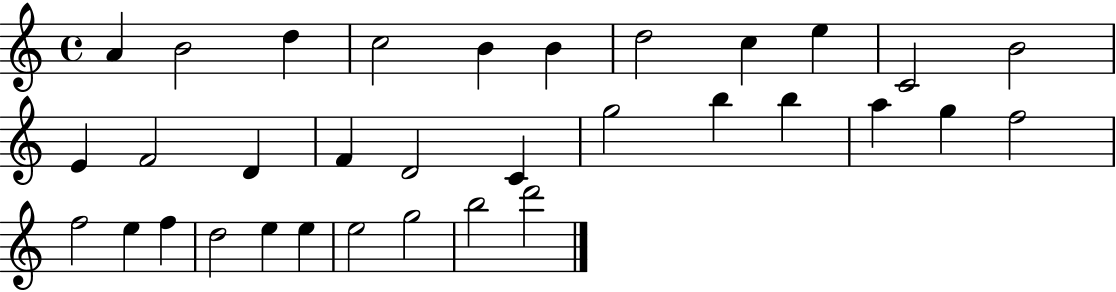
A4/q B4/h D5/q C5/h B4/q B4/q D5/h C5/q E5/q C4/h B4/h E4/q F4/h D4/q F4/q D4/h C4/q G5/h B5/q B5/q A5/q G5/q F5/h F5/h E5/q F5/q D5/h E5/q E5/q E5/h G5/h B5/h D6/h